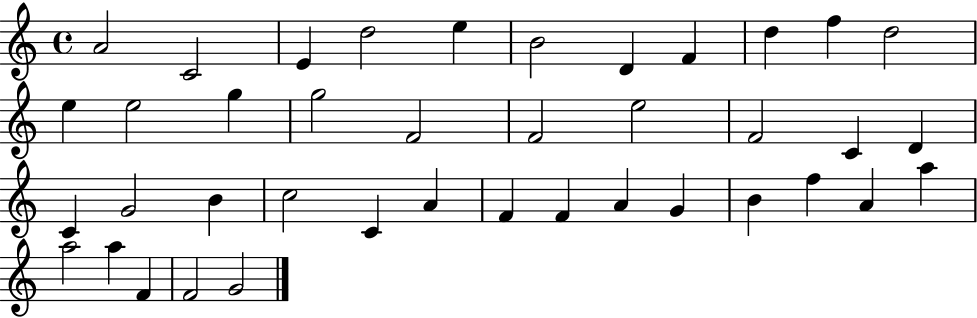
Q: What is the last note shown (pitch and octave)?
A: G4